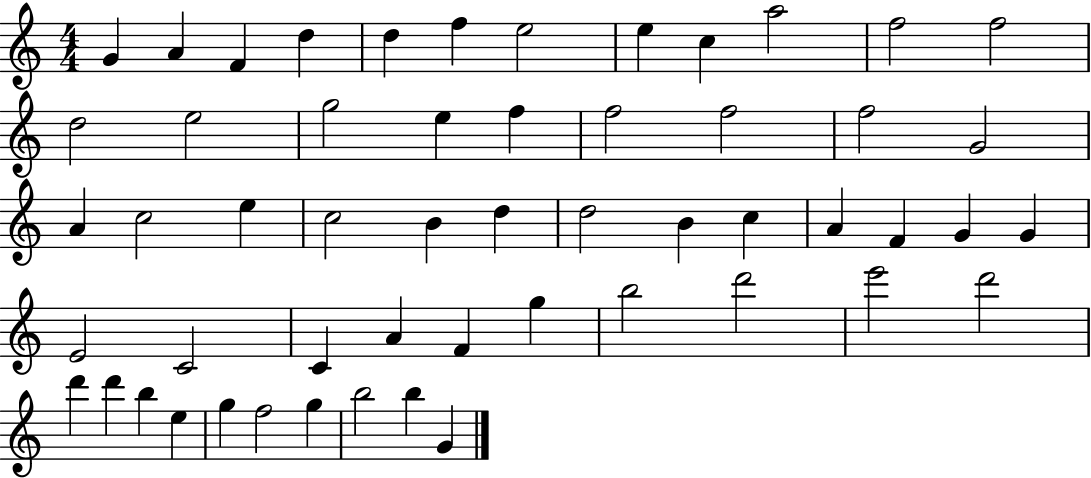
{
  \clef treble
  \numericTimeSignature
  \time 4/4
  \key c \major
  g'4 a'4 f'4 d''4 | d''4 f''4 e''2 | e''4 c''4 a''2 | f''2 f''2 | \break d''2 e''2 | g''2 e''4 f''4 | f''2 f''2 | f''2 g'2 | \break a'4 c''2 e''4 | c''2 b'4 d''4 | d''2 b'4 c''4 | a'4 f'4 g'4 g'4 | \break e'2 c'2 | c'4 a'4 f'4 g''4 | b''2 d'''2 | e'''2 d'''2 | \break d'''4 d'''4 b''4 e''4 | g''4 f''2 g''4 | b''2 b''4 g'4 | \bar "|."
}